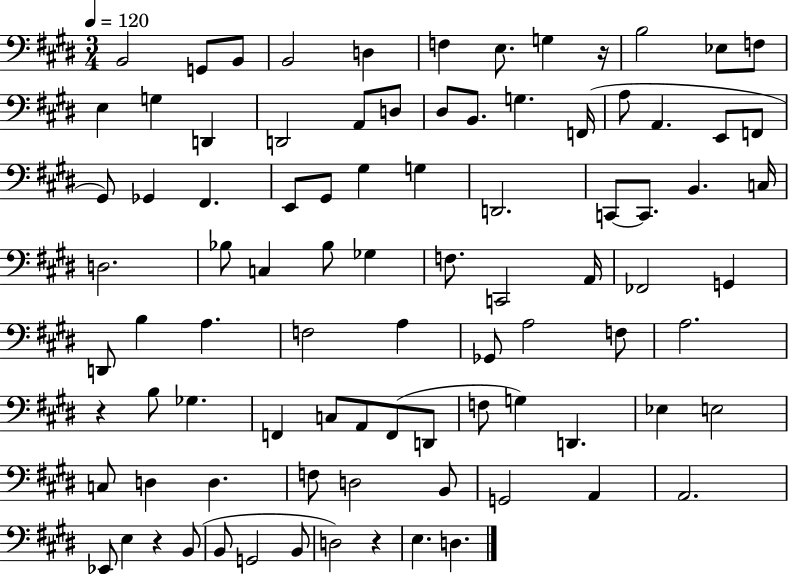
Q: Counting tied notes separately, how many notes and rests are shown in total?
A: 90